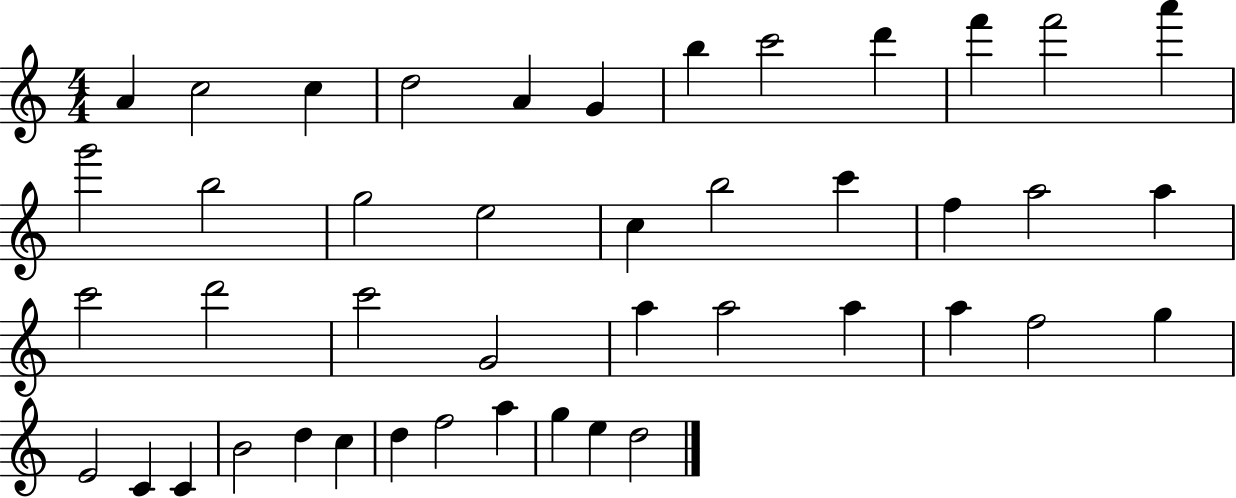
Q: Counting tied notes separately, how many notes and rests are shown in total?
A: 44